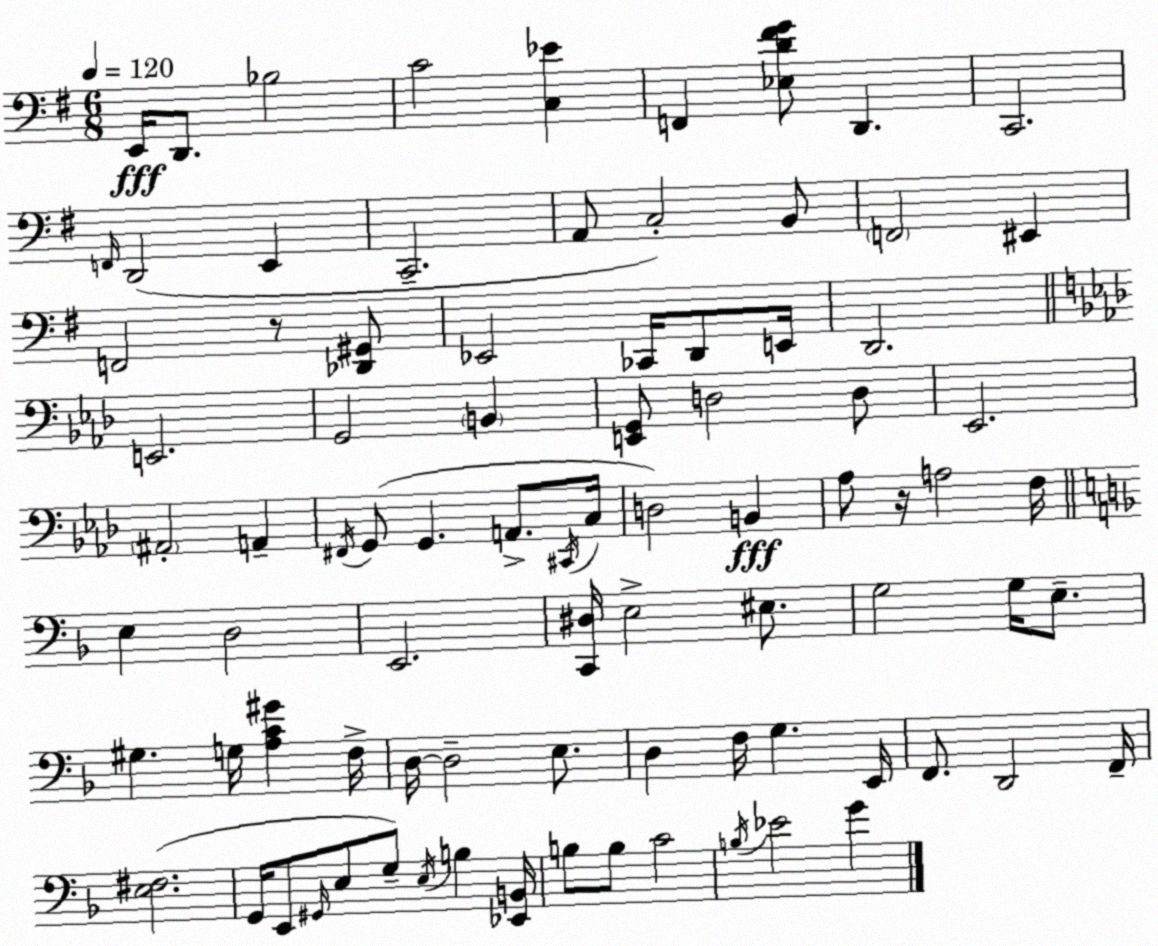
X:1
T:
M:6/8
L:1/8
Q:1/4=120
K:G clef=bass
!fff!E,,/2 D,,3/2 _B,4 | C4 [C,_E]2 | =F,,2 [_E,D^FG] D,,3 | C,,6 |
{=F,,/2} (D,,4 E,,2 | !tenuto!C,,6 | A,, .C,4) B,, | =F,,4 ^E,,2 |
=F,,4 z [_D,,^G,,] | _E,,4 _C,,/2 D,, =E,,/2 | D,,6 ||
K:Ab clef=bass
=E,,6 | G,,4 =B,,2 | [=E,,G,,] =D,4 =D, | E,,6 |
.^A,,4 !tenuto!=A,,2 | {/^F,,/2} (G,, G,,3 !accent!=A,,3/2 {/^C,,/2} =C,/2 | =D,4) !fff!=B,,2 | A, z/2 =A,4 F,/2 ||
K:F clef=bass
E,2 D,4 | E,,6 | [C,,^D,]/2 !accent!E,4 ^E,3/2 | G,4 G,/2 !tenuto!E,3/2 |
^G,3 =G,/2 [A,C^G]2 !accent!F,/2 | D,/2- !tenuto!D,4 E,3/2 | D,2 F,/2 G,3 E,,/2 | F,,3/2 D,,4 !tenuto!F,,/2 |
([E,^F,]6 | G,,/2 E,, {^G,,/2} E, !tenuto!=G,) {/E,/2} =B,2 [_E,,=B,,]/2 | =B, =B, C4 | {/=B,/2} _E4 G2 |]